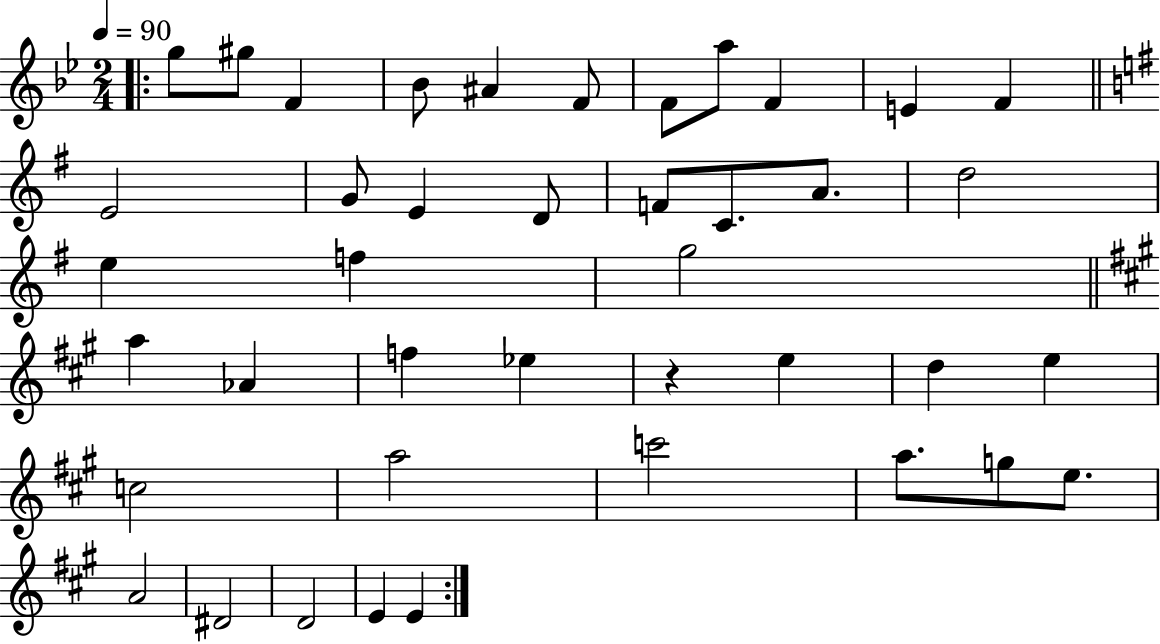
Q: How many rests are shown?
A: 1